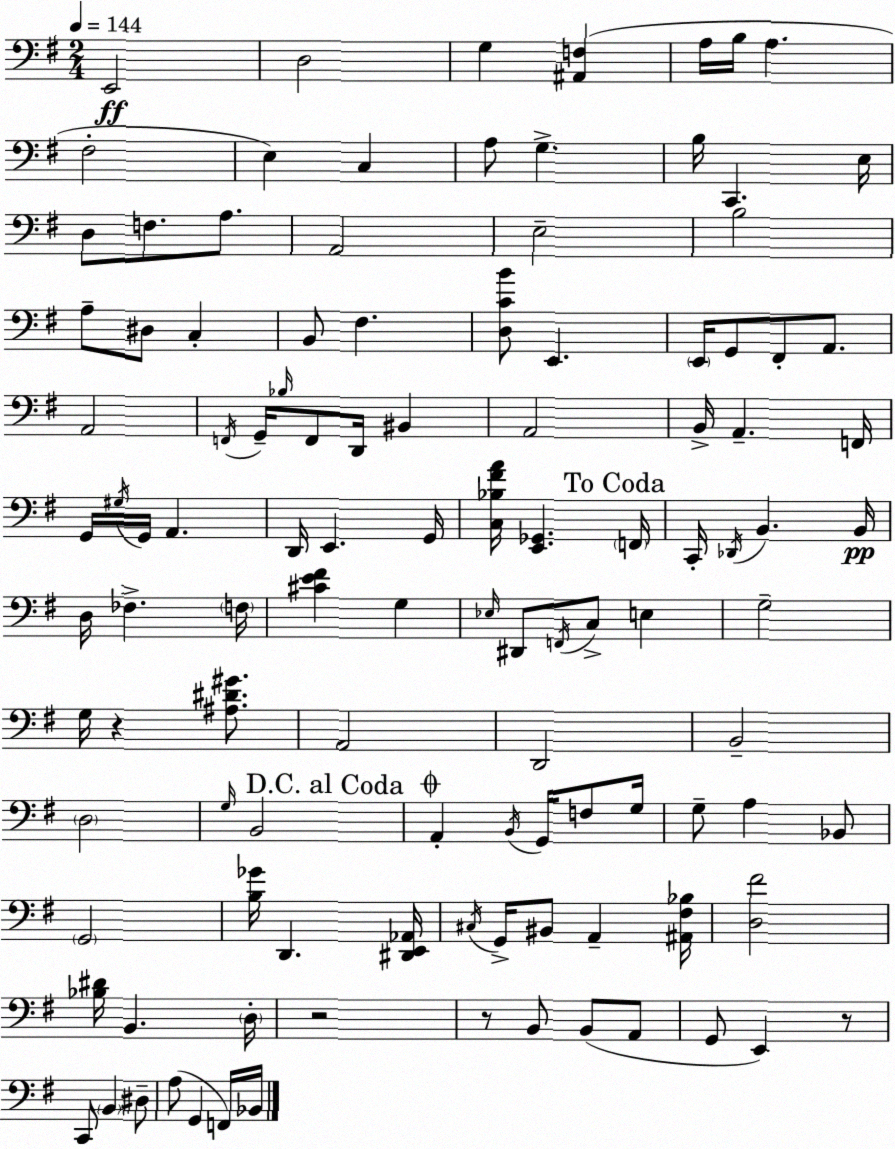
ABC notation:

X:1
T:
M:2/4
L:1/8
Q:1/4=144
K:G clef=bass
!ff!E,,4 | D,4 | G,2 ([^A,,=F,]2 | A,/2 B,/2 A,3 |
.F,4 | E,2) C,2 | A, !accent!G,3 | B,/2 C,,3 E,/2 |
D, =F,3/2 A,3/2 | A,,4 | !tenuto!E,4 | B,4 |
!tenuto!A, ^D, .C,2 | B,, F,3 | [D,CB] E,,3 | E,,/2 G,, .F,, A,,3/2 |
A,,4 | {/=F,,/2} !tenuto!G,,/2 {_B,/2} =F,, D,,/2 ^B,,2 | A,,4 | !accent!B,,/2 !tenuto!A,,3 =F,,/2 |
G,,/2 {/^G,/2} =G,,/2 A,,3 | D,,/2 E,,3 G,,/2 | [C,_B,FA]/2 [E,,_G,,]3 =F,,/2 "^To Coda"| .C,,/2 {/_D,,/2} B,,3 !pp!B,,/2 |
D,/2 !accent!_F,3 =F,/2 | [^CEF]2 G,2 | {_E,/2} ^D,, {/=F,,/2} !accent!C, =E,2 | !tenuto!G,4 |
G,/2 z2 [^A,^D^G]3/2 | A,,4 | D,,4 | !tenuto!B,,4 |
D,4 | {G,/2} B,,4 "^D.C. al Coda"| !coda!.A,,2 {/B,,/2} G,,/2 =F, G,/2 | !tenuto!G, A,2 _B,, |
G,,4 | [B,_G]/2 D,,3 [^D,,E,,_A,,]/2 | {/^C,/2} !accent!G,,/2 ^B,, !tenuto!A,,2 [^A,,F,_B,]/2 | [D,F]4 |
[_B,^D]/2 =B,,3 .=D,/2 | z4 | z B,, (B,, A,, | G,, E,,2) z |
C,, B,,2 !tenuto!^D, | (A, G,,2 =F,,/2) _B,,/2 |]